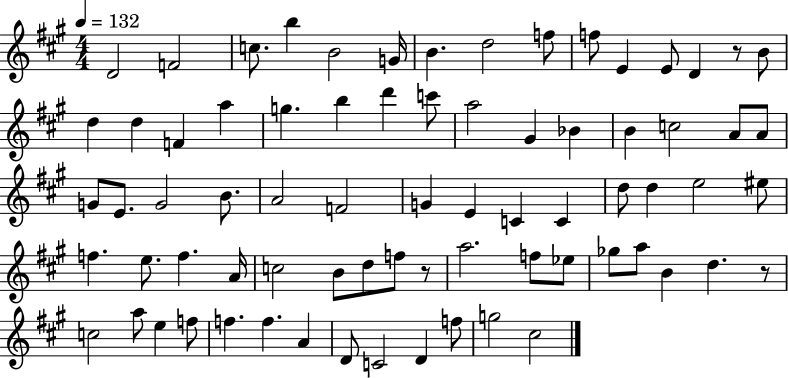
{
  \clef treble
  \numericTimeSignature
  \time 4/4
  \key a \major
  \tempo 4 = 132
  d'2 f'2 | c''8. b''4 b'2 g'16 | b'4. d''2 f''8 | f''8 e'4 e'8 d'4 r8 b'8 | \break d''4 d''4 f'4 a''4 | g''4. b''4 d'''4 c'''8 | a''2 gis'4 bes'4 | b'4 c''2 a'8 a'8 | \break g'8 e'8. g'2 b'8. | a'2 f'2 | g'4 e'4 c'4 c'4 | d''8 d''4 e''2 eis''8 | \break f''4. e''8. f''4. a'16 | c''2 b'8 d''8 f''8 r8 | a''2. f''8 ees''8 | ges''8 a''8 b'4 d''4. r8 | \break c''2 a''8 e''4 f''8 | f''4. f''4. a'4 | d'8 c'2 d'4 f''8 | g''2 cis''2 | \break \bar "|."
}